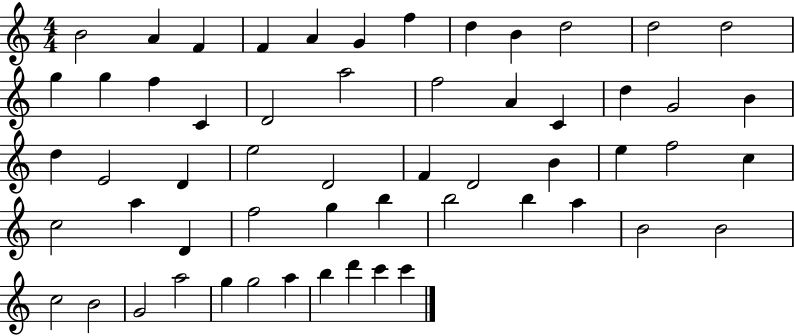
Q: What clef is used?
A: treble